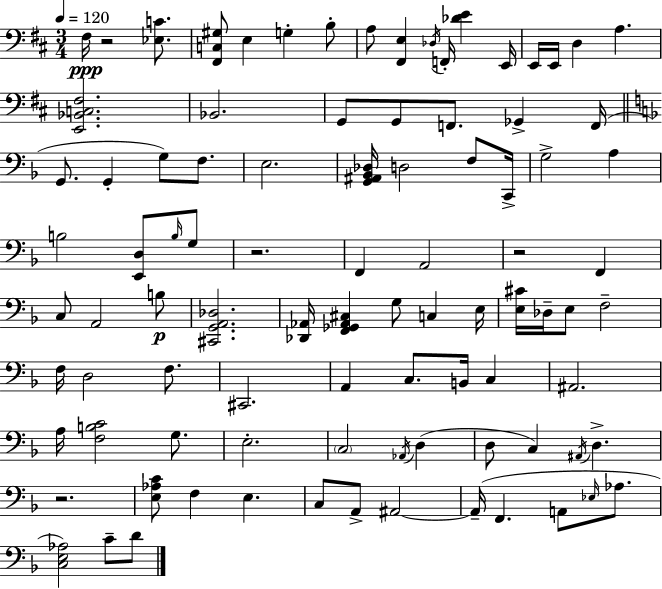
{
  \clef bass
  \numericTimeSignature
  \time 3/4
  \key d \major
  \tempo 4 = 120
  fis16\ppp r2 <ees c'>8. | <fis, c gis>8 e4 g4-. b8-. | a8 <fis, e>4 \acciaccatura { des16 } f,16-. <des' e'>4 e,16 | e,16 e,16 d4 a4. | \break <e, bes, c fis>2. | bes,2. | g,8 g,8 f,8. ges,4-> f,16( | \bar "||" \break \key f \major g,8. g,4-. g8) f8. | e2. | <g, ais, bes, des>16 d2 f8 c,16-> | g2-> a4 | \break b2 <e, d>8 \grace { b16 } g8 | r2. | f,4 a,2 | r2 f,4 | \break c8 a,2 b8\p | <cis, g, a, des>2. | <des, aes,>16 <f, ges, aes, cis>4 g8 c4 e16 | <e cis'>16 des16-- e8 f2-- | \break f16 d2 f8. | cis,2. | a,4 c8. b,16 c4 | ais,2. | \break a16 <f b c'>2 g8. | e2.-. | \parenthesize c2 \acciaccatura { aes,16 }( d4 | d8 c4) \acciaccatura { ais,16 } d4.-> | \break r2. | <e aes c'>8 f4 e4. | c8 a,8-> ais,2~ | ais,16--( f,4. a,8 \grace { ees16 } aes8. | \break <c e aes>2) c'8-- d'8 | \bar "|."
}